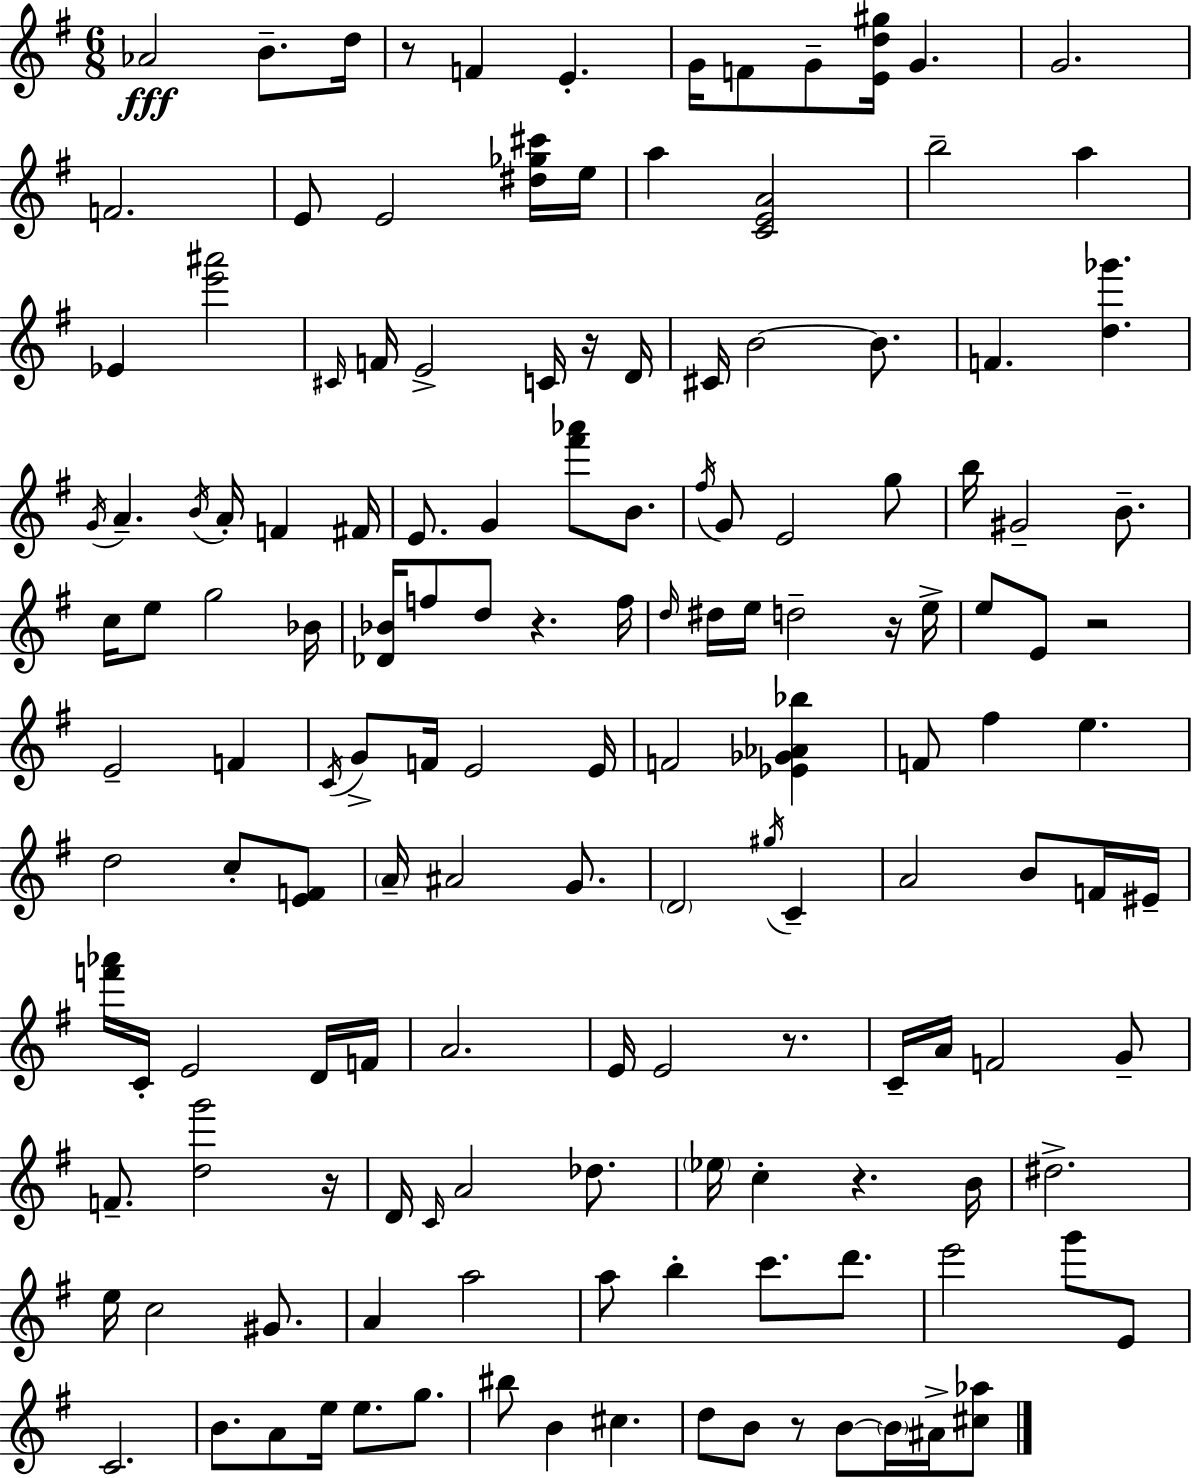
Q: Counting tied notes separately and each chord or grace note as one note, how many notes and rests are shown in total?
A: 147